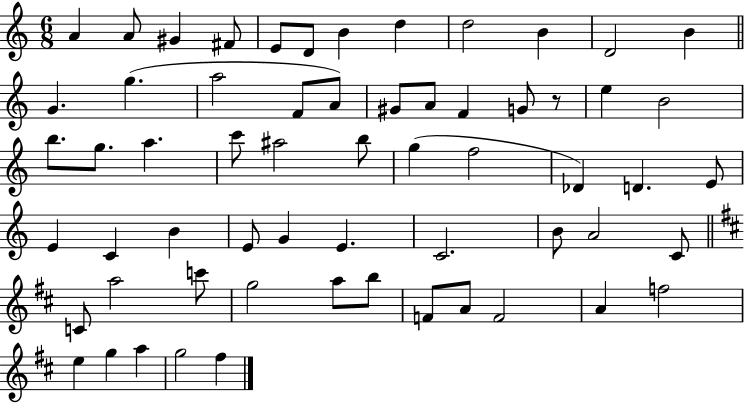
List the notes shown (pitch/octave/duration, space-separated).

A4/q A4/e G#4/q F#4/e E4/e D4/e B4/q D5/q D5/h B4/q D4/h B4/q G4/q. G5/q. A5/h F4/e A4/e G#4/e A4/e F4/q G4/e R/e E5/q B4/h B5/e. G5/e. A5/q. C6/e A#5/h B5/e G5/q F5/h Db4/q D4/q. E4/e E4/q C4/q B4/q E4/e G4/q E4/q. C4/h. B4/e A4/h C4/e C4/e A5/h C6/e G5/h A5/e B5/e F4/e A4/e F4/h A4/q F5/h E5/q G5/q A5/q G5/h F#5/q